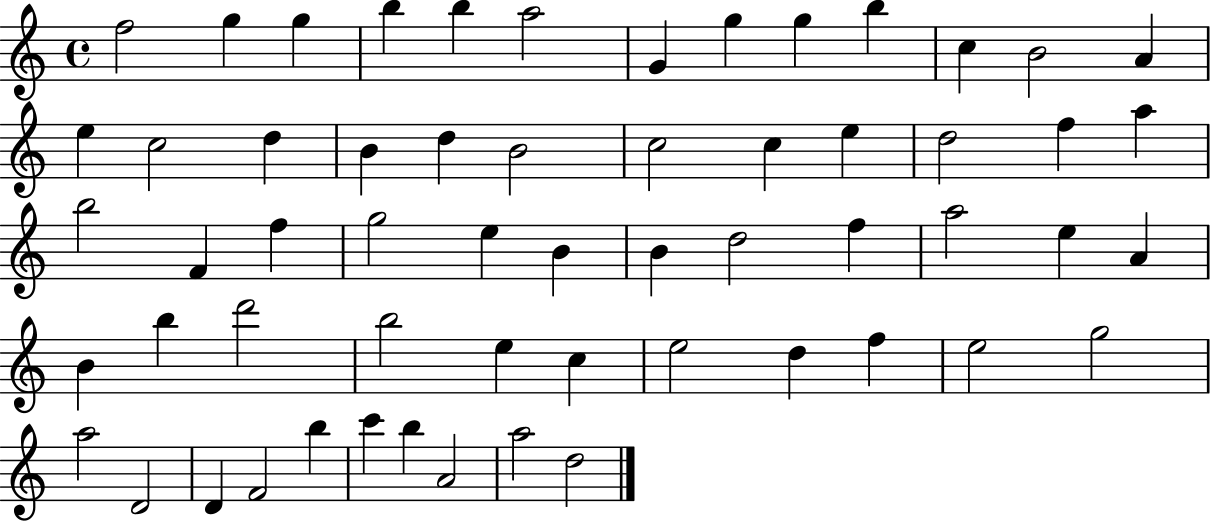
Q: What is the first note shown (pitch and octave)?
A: F5